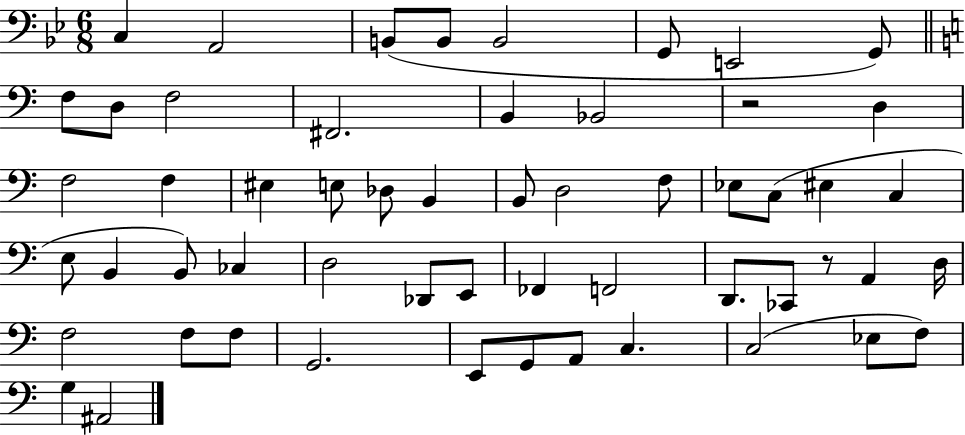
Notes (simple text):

C3/q A2/h B2/e B2/e B2/h G2/e E2/h G2/e F3/e D3/e F3/h F#2/h. B2/q Bb2/h R/h D3/q F3/h F3/q E#3/q E3/e Db3/e B2/q B2/e D3/h F3/e Eb3/e C3/e E#3/q C3/q E3/e B2/q B2/e Cb3/q D3/h Db2/e E2/e Fb2/q F2/h D2/e. Cb2/e R/e A2/q D3/s F3/h F3/e F3/e G2/h. E2/e G2/e A2/e C3/q. C3/h Eb3/e F3/e G3/q A#2/h